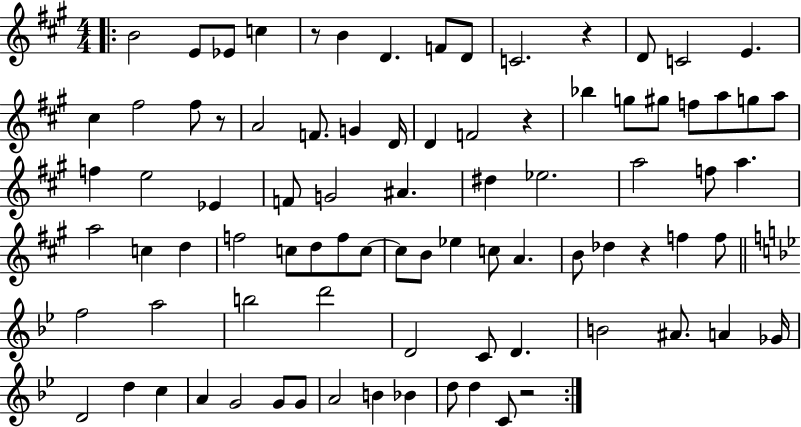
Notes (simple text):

B4/h E4/e Eb4/e C5/q R/e B4/q D4/q. F4/e D4/e C4/h. R/q D4/e C4/h E4/q. C#5/q F#5/h F#5/e R/e A4/h F4/e. G4/q D4/s D4/q F4/h R/q Bb5/q G5/e G#5/e F5/e A5/e G5/e A5/e F5/q E5/h Eb4/q F4/e G4/h A#4/q. D#5/q Eb5/h. A5/h F5/e A5/q. A5/h C5/q D5/q F5/h C5/e D5/e F5/e C5/e C5/e B4/e Eb5/q C5/e A4/q. B4/e Db5/q R/q F5/q F5/e F5/h A5/h B5/h D6/h D4/h C4/e D4/q. B4/h A#4/e. A4/q Gb4/s D4/h D5/q C5/q A4/q G4/h G4/e G4/e A4/h B4/q Bb4/q D5/e D5/q C4/e R/h